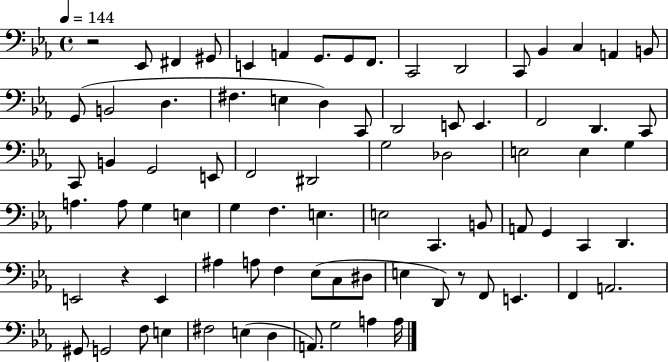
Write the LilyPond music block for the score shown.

{
  \clef bass
  \time 4/4
  \defaultTimeSignature
  \key ees \major
  \tempo 4 = 144
  r2 ees,8 fis,4 gis,8 | e,4 a,4 g,8. g,8 f,8. | c,2 d,2 | c,8 bes,4 c4 a,4 b,8 | \break g,8( b,2 d4. | fis4. e4 d4) c,8 | d,2 e,8 e,4. | f,2 d,4. c,8 | \break c,8 b,4 g,2 e,8 | f,2 dis,2 | g2 des2 | e2 e4 g4 | \break a4. a8 g4 e4 | g4 f4. e4. | e2 c,4. b,8 | a,8 g,4 c,4 d,4. | \break e,2 r4 e,4 | ais4 a8 f4 ees8( c8 dis8 | e4 d,8) r8 f,8 e,4. | f,4 a,2. | \break gis,8 g,2 f8 e4 | fis2 e4( d4 | a,8.) g2 a4 a16 | \bar "|."
}